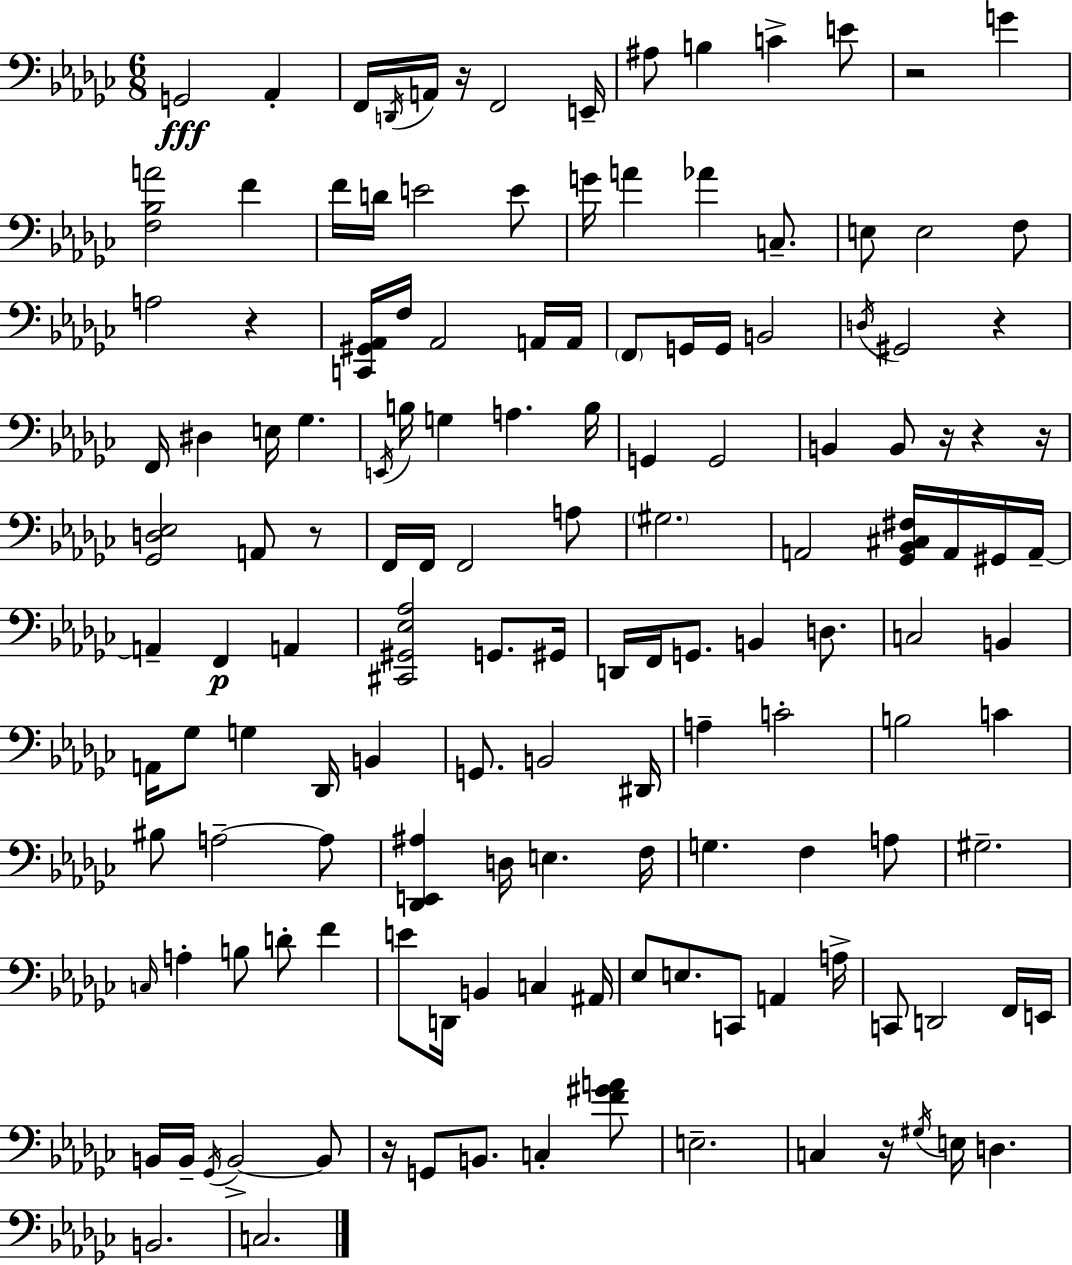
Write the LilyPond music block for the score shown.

{
  \clef bass
  \numericTimeSignature
  \time 6/8
  \key ees \minor
  g,2\fff aes,4-. | f,16 \acciaccatura { d,16 } a,16 r16 f,2 e,16-- | ais8 b4 c'4-> e'8 | r2 g'4 | \break <f bes a'>2 f'4 | f'16 d'16 e'2 e'8 | g'16 a'4 aes'4 c8.-- | e8 e2 f8 | \break a2 r4 | <c, gis, aes,>16 f16 aes,2 a,16 a,16 | \parenthesize f,8 g,16 g,16 b,2 | \acciaccatura { d16 } gis,2 r4 | \break f,16 dis4 e16 ges4. | \acciaccatura { e,16 } b16 g4 a4. b16 | g,4 g,2 | b,4 b,8 r16 r4 r16 | \break <ges, d ees>2 a,8 r8 | f,16 f,16 f,2 a8 | \parenthesize gis2. | a,2 <ges, bes, cis fis>16 a,16 gis,16 a,16--~ | \break a,4-- f,4\p a,4 | <cis, gis, ees aes>2 g,8. gis,16 | d,16 f,16 g,8. b,4 d8. | c2 b,4 | \break a,16 ges8 g4 des,16 b,4 | g,8. b,2 dis,16 | a4-- c'2-. | b2 c'4 | \break bis8 a2--~ a8 | <des, e, ais>4 d16 e4. f16 | g4. f4 a8 | gis2.-- | \break \grace { c16 } a4-. b8 d'8-. f'4 | e'8 d,16 b,4 c4 ais,16 | ees8 e8. c,8 a,4 a16-> | c,8 d,2 f,16 e,16 | \break b,16 b,16-- \acciaccatura { ges,16 } b,2->~ b,8 | r16 g,8 b,8. c4-. <f' gis' a'>8 | e2.-- | c4 r16 \acciaccatura { gis16 } e16 d4. | \break b,2. | c2. | \bar "|."
}